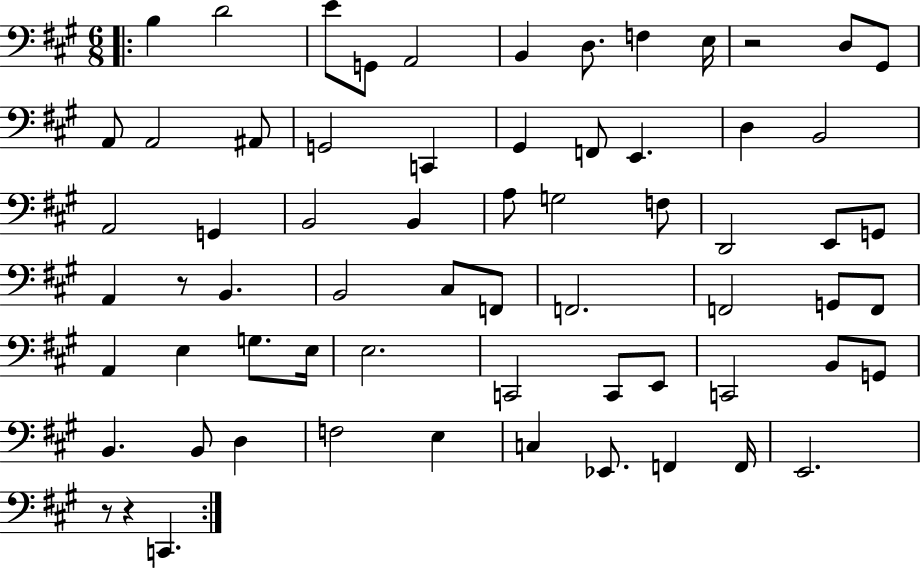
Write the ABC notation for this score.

X:1
T:
M:6/8
L:1/8
K:A clef=bass
|: B,2 D4 | E =G,, A,,4 | B,,2 D,3/2 =F,2 E,/2 | z4 D, G,, |
A,, A,,4 ^A,, | =G,,4 =C,,2 | G,,2 =F,, E,,3 | D,2 B,,4 |
A,,4 =G,,2 | B,,4 B,,2 | A, =G,4 =F, | D,,4 E,, =G,, |
A,,2 z B,,3 | B,,4 C, =F,, | =F,,6 | =F,,4 =G,, =F,, |
A,,2 E,2 =G,3/2 E,/2 | E,6 | =C,,4 =C,, E,, | =C,,4 B,, =G,, |
B,,3 B,, D,2 | =F,4 E,2 | =C,2 _E,,3/2 =F,,2 =F,,/2 | E,,6 |
z z2 =C,,3 :|